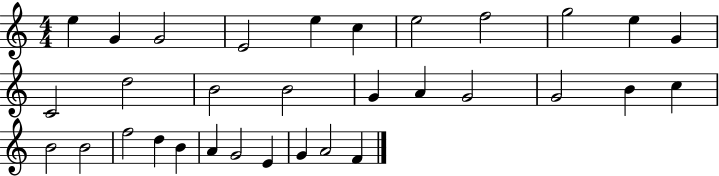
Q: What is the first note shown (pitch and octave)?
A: E5